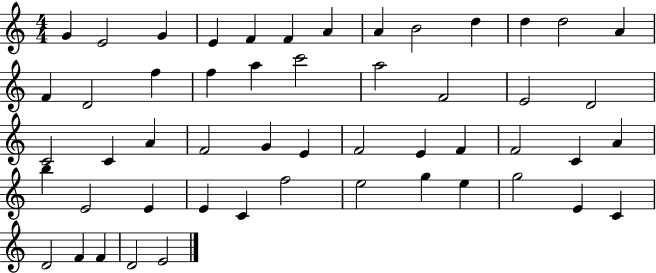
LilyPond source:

{
  \clef treble
  \numericTimeSignature
  \time 4/4
  \key c \major
  g'4 e'2 g'4 | e'4 f'4 f'4 a'4 | a'4 b'2 d''4 | d''4 d''2 a'4 | \break f'4 d'2 f''4 | f''4 a''4 c'''2 | a''2 f'2 | e'2 d'2 | \break c'2 c'4 a'4 | f'2 g'4 e'4 | f'2 e'4 f'4 | f'2 c'4 a'4 | \break b''4 e'2 e'4 | e'4 c'4 f''2 | e''2 g''4 e''4 | g''2 e'4 c'4 | \break d'2 f'4 f'4 | d'2 e'2 | \bar "|."
}